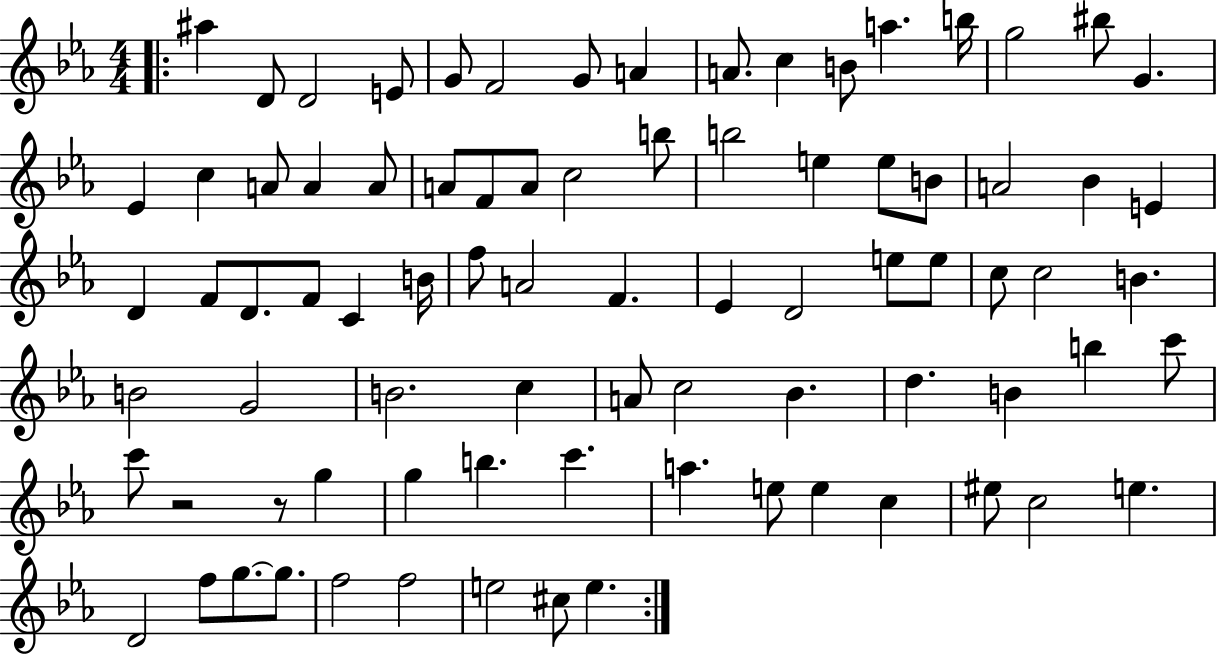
X:1
T:
M:4/4
L:1/8
K:Eb
|: ^a2 D D4 =E | G F4 G =A2 | =A3/2 c2 =B =a3 =b/2 | g4 ^b G3 |
E2 c2 =A =A2 =A | =A F =A c4 =b | =b4 =e2 =e =B | =A4 B2 =E2 |
D2 F D3/2 F C2 =B/2 | f =A4 F3 | E2 D4 =e =e | c c4 =B3 |
=B4 G4 | =B6 c2 | =A c4 B3 | d3 =B2 =b2 c' |
c' z4 z g2 | g2 =b3 c'3 | =a3 =e =e2 c2 | ^e c4 =e3 |
D4 f g3/2- g3/2 | f4 f4 | =e4 ^c =e3 :|